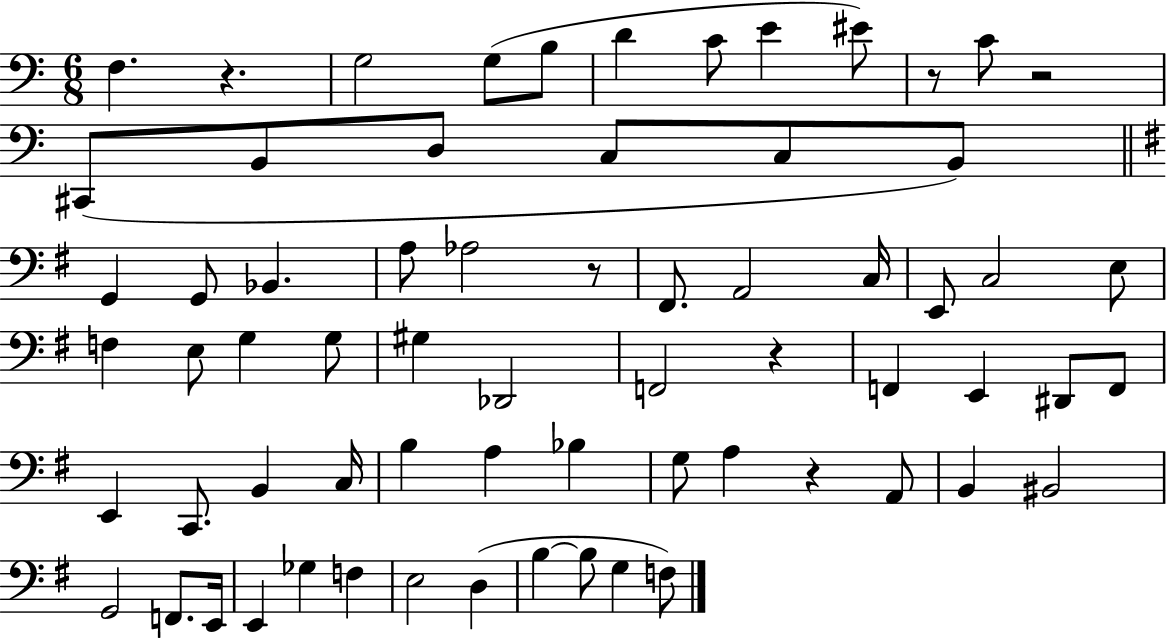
X:1
T:
M:6/8
L:1/8
K:C clef=bass
F,3 z3 | G,4 (G, B, | D2 C E2 ^E) | z C z4 |
(^C,, B,, D, =C, =C, B,,) ||
K:Em clef=bass
G,,2 G,, _B,,3 | A, _A,4 z | F,,3/2 A,,4 C,/2 | E,, C,4 E, |
=F,2 E, G,2 G, | ^G,2 _D,,4 | =F,,4 z2 | =F,,2 E,,2 ^D,, =F,, |
E,,2 C,,3/2 B,,2 C,/2 | B,2 A,2 _B,2 | G, A,2 z2 A,, | B,,2 ^B,,4 |
G,,4 =F,,3/2 E,,/2 | E,,2 _G,2 =F,2 | E,4 (D,2 | B,2- B, G,2 =F,) |]